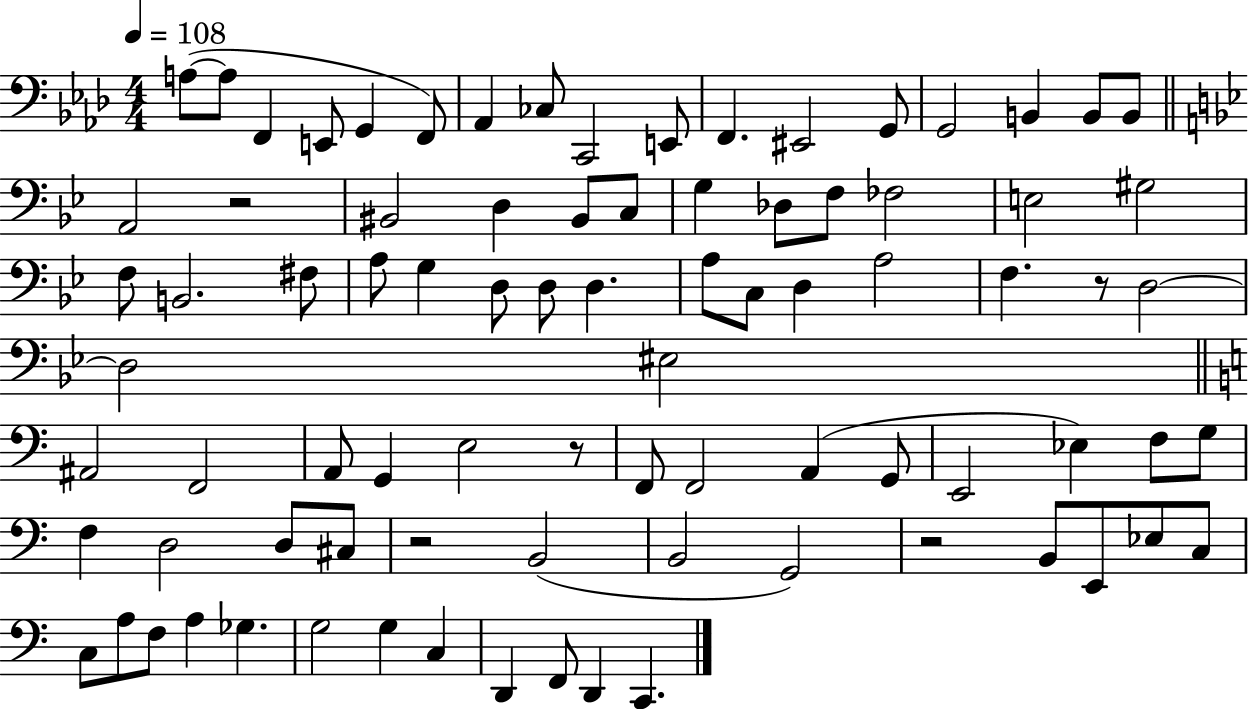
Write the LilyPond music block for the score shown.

{
  \clef bass
  \numericTimeSignature
  \time 4/4
  \key aes \major
  \tempo 4 = 108
  a8~( a8 f,4 e,8 g,4 f,8) | aes,4 ces8 c,2 e,8 | f,4. eis,2 g,8 | g,2 b,4 b,8 b,8 | \break \bar "||" \break \key g \minor a,2 r2 | bis,2 d4 bis,8 c8 | g4 des8 f8 fes2 | e2 gis2 | \break f8 b,2. fis8 | a8 g4 d8 d8 d4. | a8 c8 d4 a2 | f4. r8 d2~ | \break d2 eis2 | \bar "||" \break \key c \major ais,2 f,2 | a,8 g,4 e2 r8 | f,8 f,2 a,4( g,8 | e,2 ees4) f8 g8 | \break f4 d2 d8 cis8 | r2 b,2( | b,2 g,2) | r2 b,8 e,8 ees8 c8 | \break c8 a8 f8 a4 ges4. | g2 g4 c4 | d,4 f,8 d,4 c,4. | \bar "|."
}